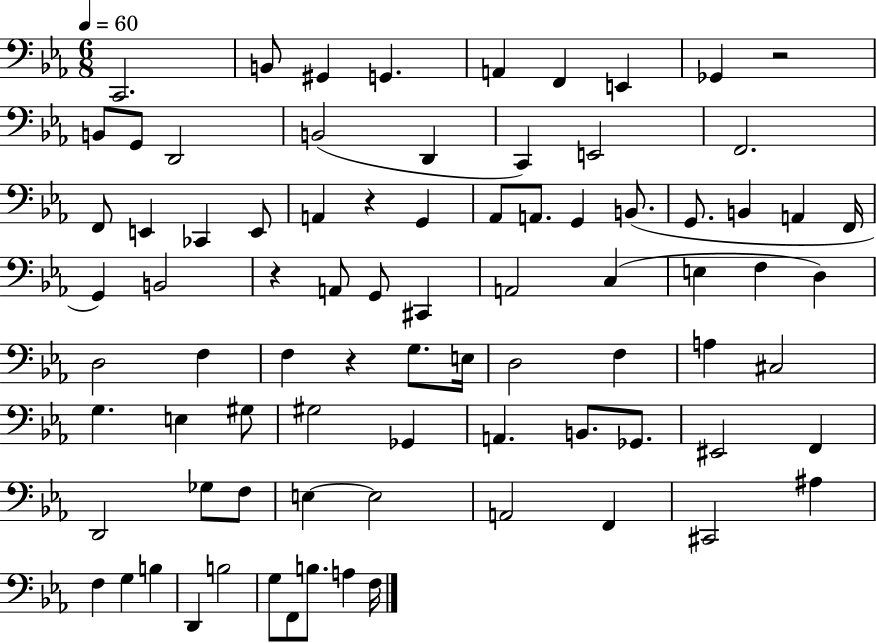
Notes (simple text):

C2/h. B2/e G#2/q G2/q. A2/q F2/q E2/q Gb2/q R/h B2/e G2/e D2/h B2/h D2/q C2/q E2/h F2/h. F2/e E2/q Cb2/q E2/e A2/q R/q G2/q Ab2/e A2/e. G2/q B2/e. G2/e. B2/q A2/q F2/s G2/q B2/h R/q A2/e G2/e C#2/q A2/h C3/q E3/q F3/q D3/q D3/h F3/q F3/q R/q G3/e. E3/s D3/h F3/q A3/q C#3/h G3/q. E3/q G#3/e G#3/h Gb2/q A2/q. B2/e. Gb2/e. E#2/h F2/q D2/h Gb3/e F3/e E3/q E3/h A2/h F2/q C#2/h A#3/q F3/q G3/q B3/q D2/q B3/h G3/e F2/e B3/e. A3/q F3/s